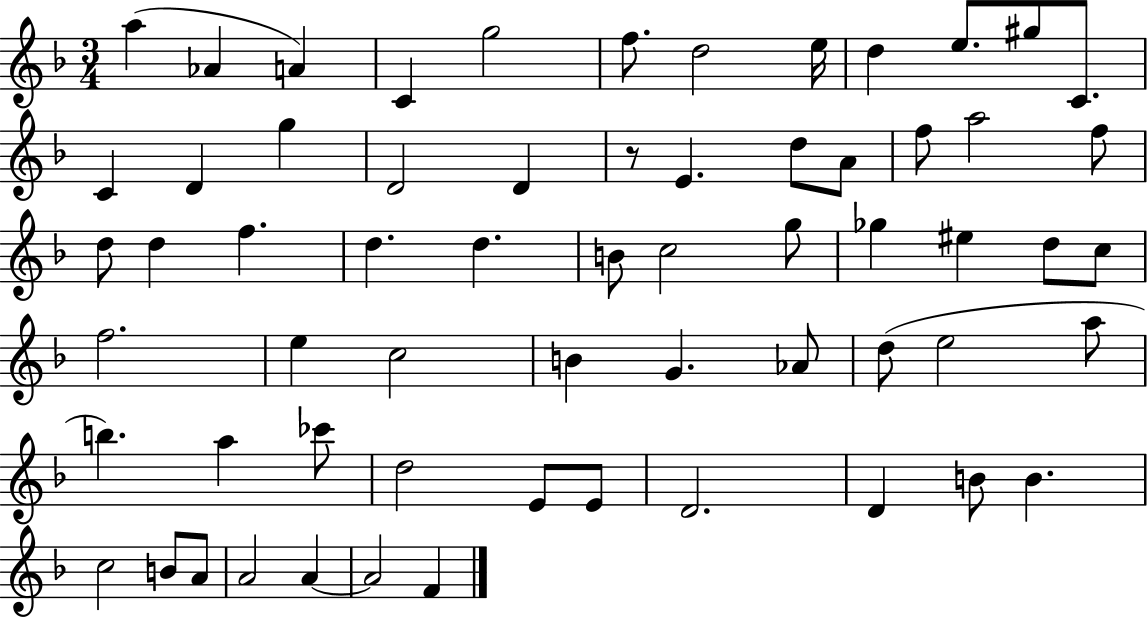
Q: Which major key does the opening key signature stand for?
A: F major